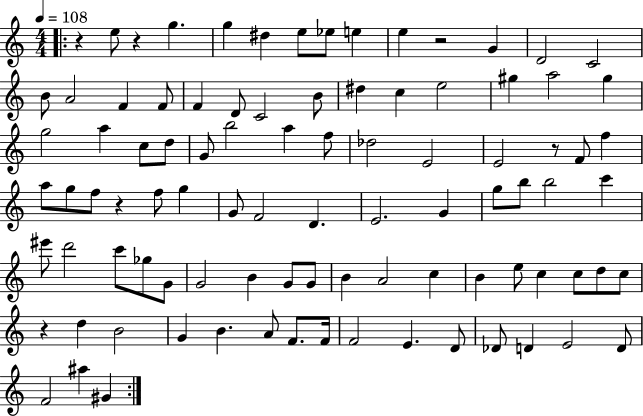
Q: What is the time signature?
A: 4/4